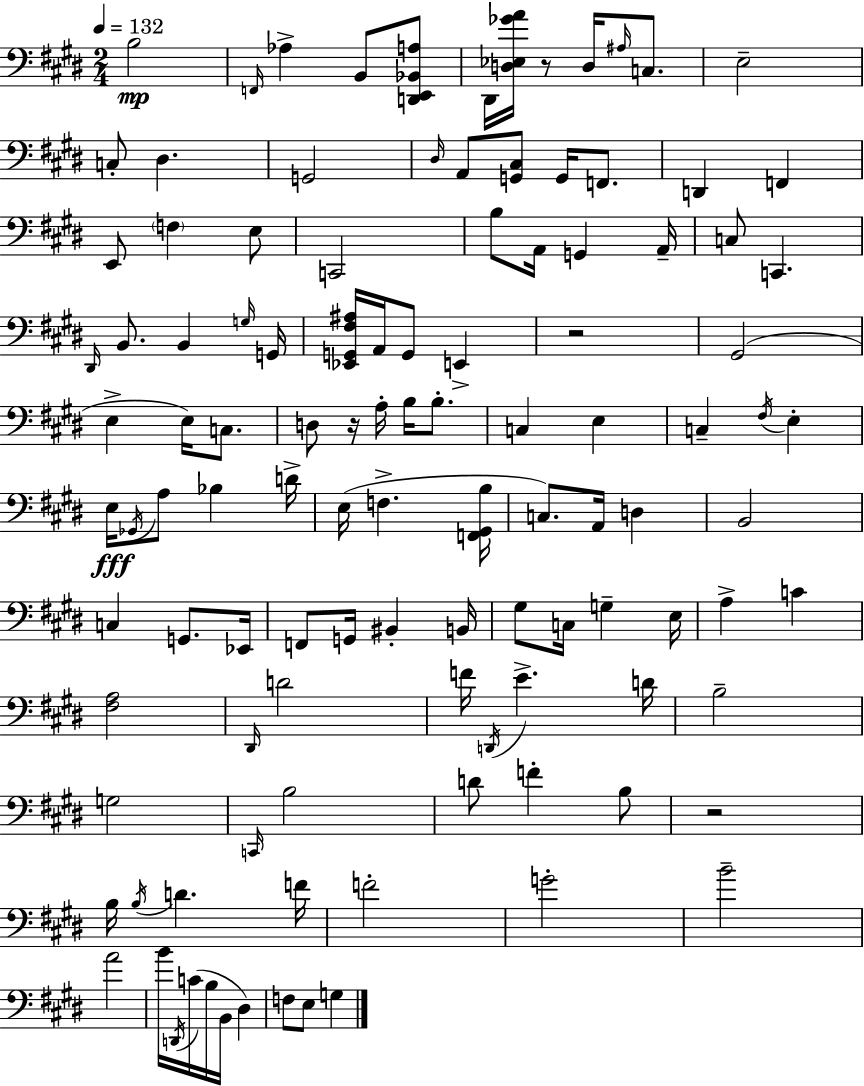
{
  \clef bass
  \numericTimeSignature
  \time 2/4
  \key e \major
  \tempo 4 = 132
  b2\mp | \grace { f,16 } aes4-> b,8 <d, e, bes, a>8 | dis,16 <d ees ges' a'>16 r8 d16 \grace { ais16 } c8. | e2-- | \break c8-. dis4. | g,2 | \grace { dis16 } a,8 <g, cis>8 g,16 f,8. | d,4 f,4 | \break e,8 \parenthesize f4 e8 | c,2 | b8 a,16 g,4 a,16-- | c8 c,4. | \break \grace { dis,16 } b,8. b,4 \grace { g16 } g,16 | <ees, g, fis ais>16 a,16 g,8 e,4-> | r2 | gis,2( | \break e4-> e16) c8. | d8 r16 a16-. b16 b8.-. | c4 e4 | c4-- \acciaccatura { fis16 } e4-. | \break e16\fff \acciaccatura { ges,16 } a8 bes4 d'16-> | e16( f4.-> <f, gis, b>16 | c8.) a,16 d4 | b,2 | \break c4 g,8. ees,16 | f,8 g,16 bis,4-. b,16 | gis8 c16 g4-- e16 | a4-> c'4 | \break <fis a>2 | \grace { dis,16 } d'2 | f'16 \acciaccatura { d,16 } e'4.-> d'16 | b2-- | \break g2 | \grace { c,16 } b2 | d'8 f'4-. b8 | r2 | \break b16 \acciaccatura { b16 } d'4. f'16 | f'2-. | g'2-. | b'2-- | \break a'2 | b'16 \acciaccatura { d,16 } c'16( b16 b,16 dis4) | f8 e8 g4 | \bar "|."
}